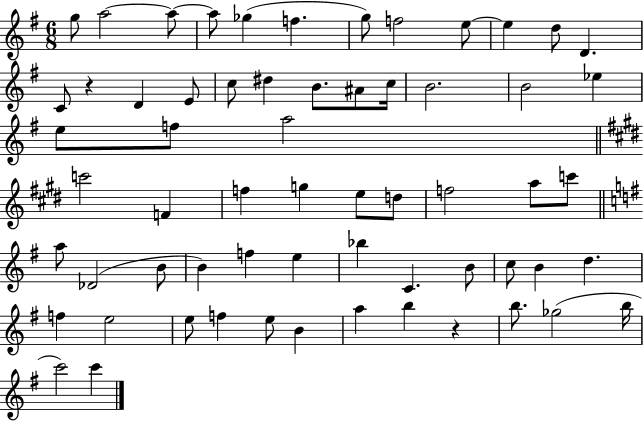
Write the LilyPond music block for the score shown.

{
  \clef treble
  \numericTimeSignature
  \time 6/8
  \key g \major
  g''8 a''2~ a''8~ | a''8 ges''4( f''4. | g''8) f''2 e''8~ | e''4 d''8 d'4. | \break c'8 r4 d'4 e'8 | c''8 dis''4 b'8. ais'8 c''16 | b'2. | b'2 ees''4 | \break e''8 f''8 a''2 | \bar "||" \break \key e \major c'''2 f'4 | f''4 g''4 e''8 d''8 | f''2 a''8 c'''8 | \bar "||" \break \key g \major a''8 des'2( b'8 | b'4) f''4 e''4 | bes''4 c'4. b'8 | c''8 b'4 d''4. | \break f''4 e''2 | e''8 f''4 e''8 b'4 | a''4 b''4 r4 | b''8. ges''2( b''16 | \break c'''2) c'''4 | \bar "|."
}